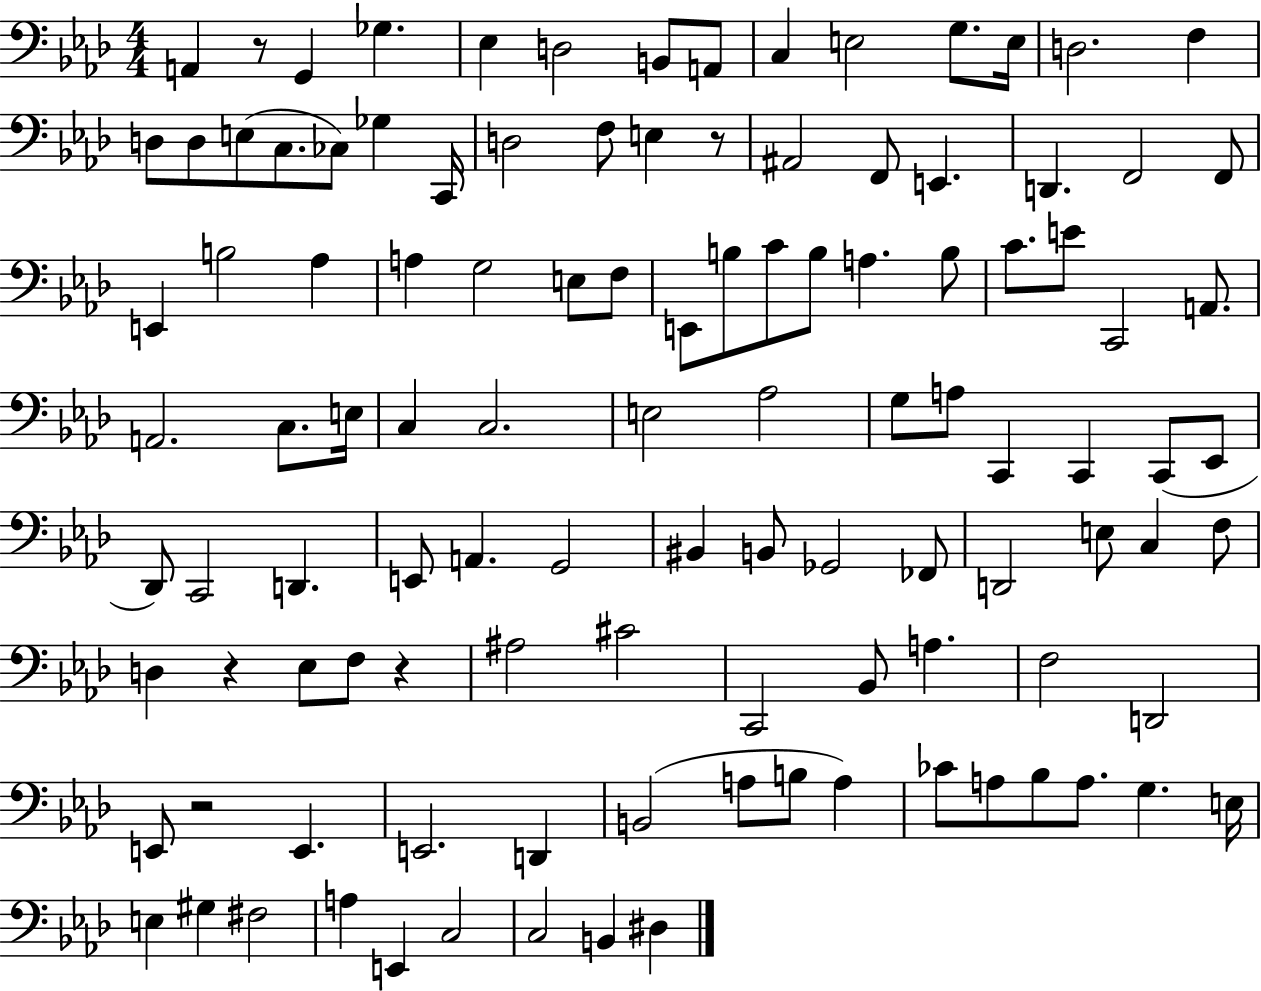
A2/q R/e G2/q Gb3/q. Eb3/q D3/h B2/e A2/e C3/q E3/h G3/e. E3/s D3/h. F3/q D3/e D3/e E3/e C3/e. Cb3/e Gb3/q C2/s D3/h F3/e E3/q R/e A#2/h F2/e E2/q. D2/q. F2/h F2/e E2/q B3/h Ab3/q A3/q G3/h E3/e F3/e E2/e B3/e C4/e B3/e A3/q. B3/e C4/e. E4/e C2/h A2/e. A2/h. C3/e. E3/s C3/q C3/h. E3/h Ab3/h G3/e A3/e C2/q C2/q C2/e Eb2/e Db2/e C2/h D2/q. E2/e A2/q. G2/h B#2/q B2/e Gb2/h Fb2/e D2/h E3/e C3/q F3/e D3/q R/q Eb3/e F3/e R/q A#3/h C#4/h C2/h Bb2/e A3/q. F3/h D2/h E2/e R/h E2/q. E2/h. D2/q B2/h A3/e B3/e A3/q Cb4/e A3/e Bb3/e A3/e. G3/q. E3/s E3/q G#3/q F#3/h A3/q E2/q C3/h C3/h B2/q D#3/q